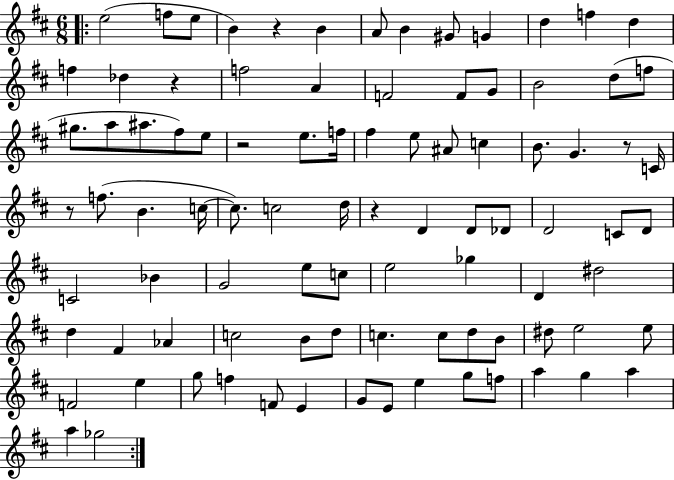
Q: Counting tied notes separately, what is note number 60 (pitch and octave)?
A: Ab4